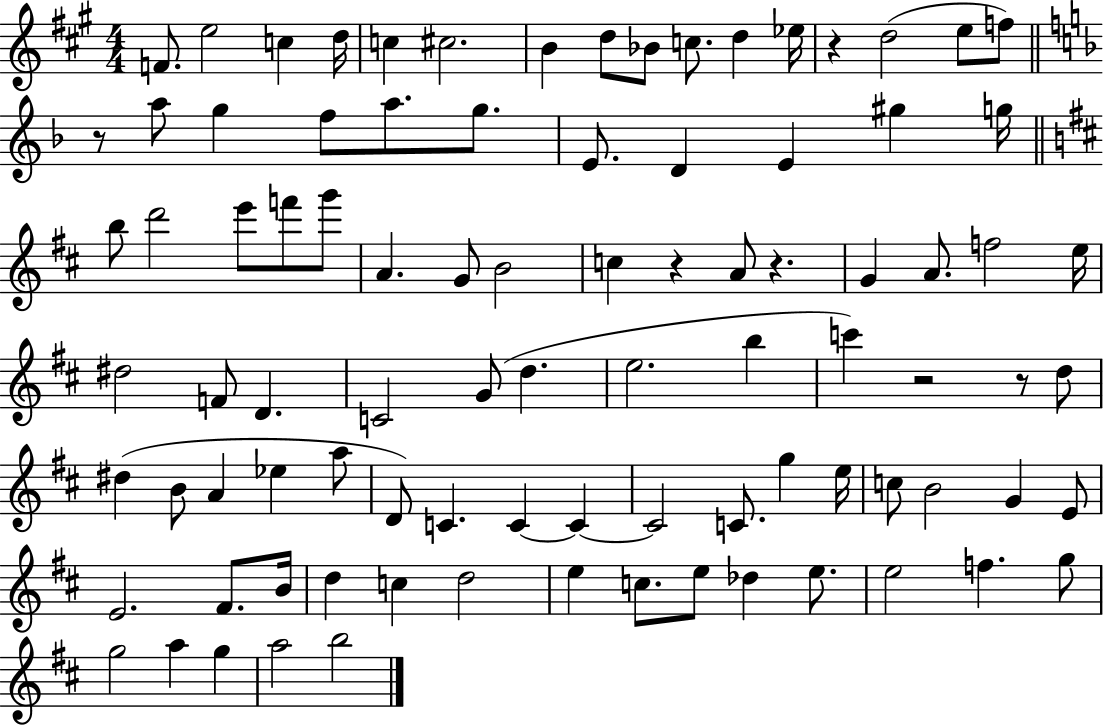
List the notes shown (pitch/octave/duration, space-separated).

F4/e. E5/h C5/q D5/s C5/q C#5/h. B4/q D5/e Bb4/e C5/e. D5/q Eb5/s R/q D5/h E5/e F5/e R/e A5/e G5/q F5/e A5/e. G5/e. E4/e. D4/q E4/q G#5/q G5/s B5/e D6/h E6/e F6/e G6/e A4/q. G4/e B4/h C5/q R/q A4/e R/q. G4/q A4/e. F5/h E5/s D#5/h F4/e D4/q. C4/h G4/e D5/q. E5/h. B5/q C6/q R/h R/e D5/e D#5/q B4/e A4/q Eb5/q A5/e D4/e C4/q. C4/q C4/q C4/h C4/e. G5/q E5/s C5/e B4/h G4/q E4/e E4/h. F#4/e. B4/s D5/q C5/q D5/h E5/q C5/e. E5/e Db5/q E5/e. E5/h F5/q. G5/e G5/h A5/q G5/q A5/h B5/h